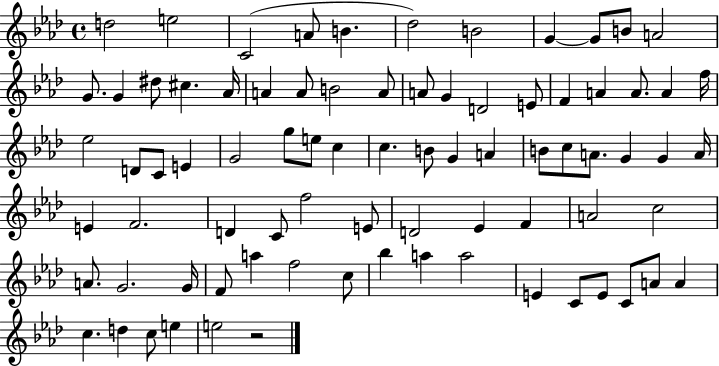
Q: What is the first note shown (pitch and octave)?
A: D5